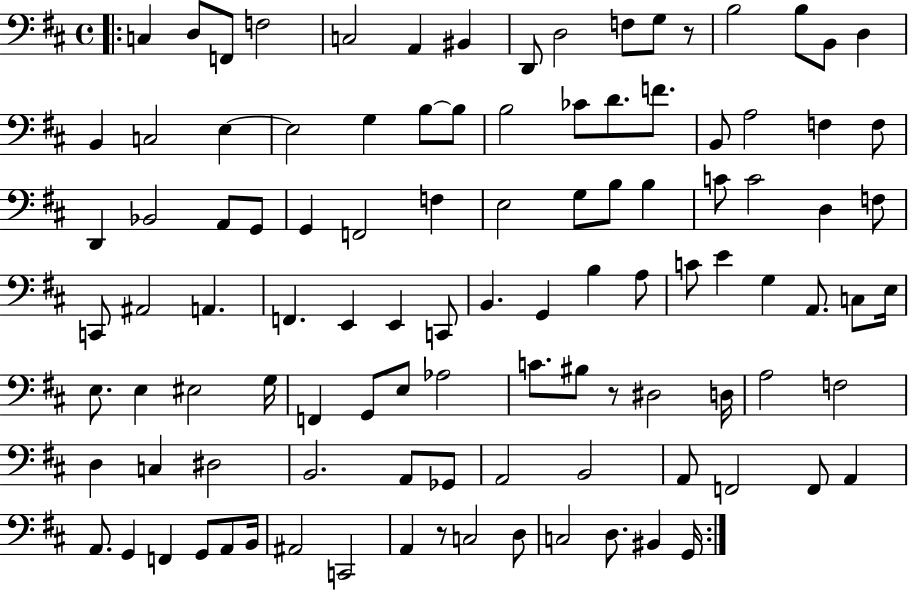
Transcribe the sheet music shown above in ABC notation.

X:1
T:
M:C
L:1/8
K:D clef=bass
|: =C,2 D, =F,, =F,4 | =C,4 A,,2 ^B,,2 | D,, D,4 =F, G, z | B,4 B, B,, D,2 |
B,,2 =C,4 E,2- | E,4 G,2 B,- B, | B,4 _C D3/2 =F3/2 | B,, A,4 =F,2 =F, |
D,,2 _B,,4 A,, G,, | G,,2 =F,,4 =F,2 | E,4 G, B, B,2 | =C =C4 D,2 =F, |
=C,, ^A,,4 =A,,3 | =F,,3 E,,2 E,,2 =C,, | B,,3 G,,2 B,2 A, | =C E2 G,2 A,,3/2 =C, E,/2 |
E,3/2 E,2 ^E,4 G,/2 | =F,,2 G,, E, _A,4 | =C3/2 ^B, z ^D,4 =D,/2 | A,4 =F,4 |
D,2 =C,2 ^D,4 | B,,6 A,, _G,, | A,,4 B,,4 | A,, =F,,4 =F,, A,,2 |
A,,3/2 G,,2 =F,,2 G,, A,, B,,/2 | ^A,,4 =C,,4 | A,,2 z =C,4 D, | =C,4 D,3/2 ^B,,2 G,,/2 :|